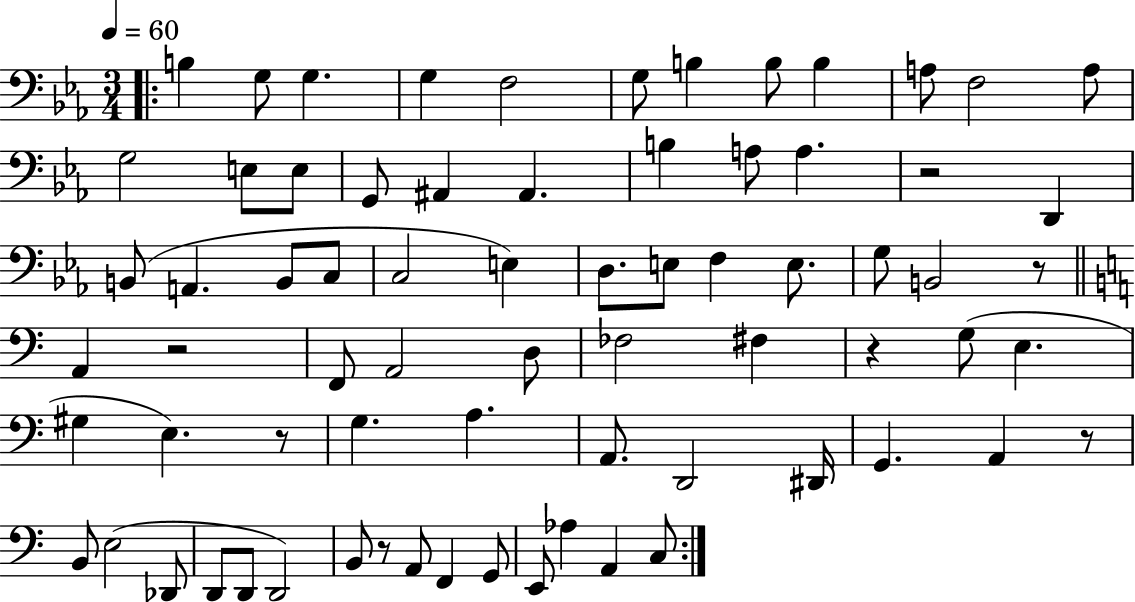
{
  \clef bass
  \numericTimeSignature
  \time 3/4
  \key ees \major
  \tempo 4 = 60
  \repeat volta 2 { \bar ".|:" b4 g8 g4. | g4 f2 | g8 b4 b8 b4 | a8 f2 a8 | \break g2 e8 e8 | g,8 ais,4 ais,4. | b4 a8 a4. | r2 d,4 | \break b,8( a,4. b,8 c8 | c2 e4) | d8. e8 f4 e8. | g8 b,2 r8 | \break \bar "||" \break \key c \major a,4 r2 | f,8 a,2 d8 | fes2 fis4 | r4 g8( e4. | \break gis4 e4.) r8 | g4. a4. | a,8. d,2 dis,16 | g,4. a,4 r8 | \break b,8 e2( des,8 | d,8 d,8 d,2) | b,8 r8 a,8 f,4 g,8 | e,8 aes4 a,4 c8 | \break }
}